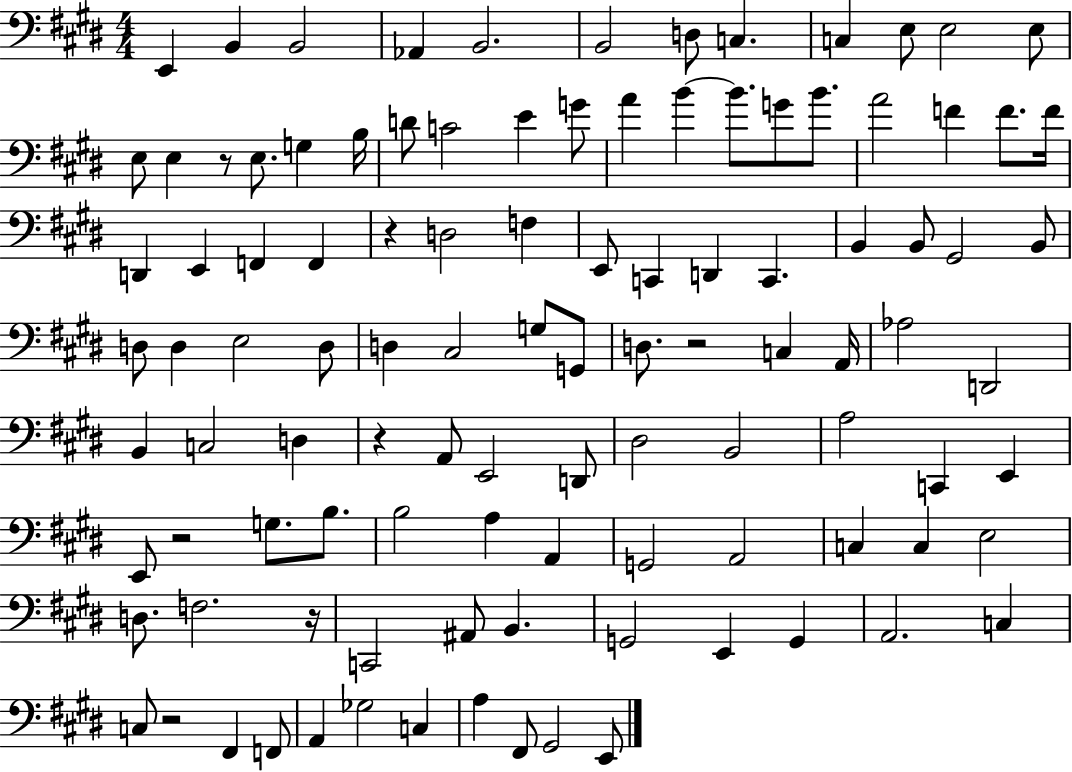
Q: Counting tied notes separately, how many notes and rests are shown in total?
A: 106